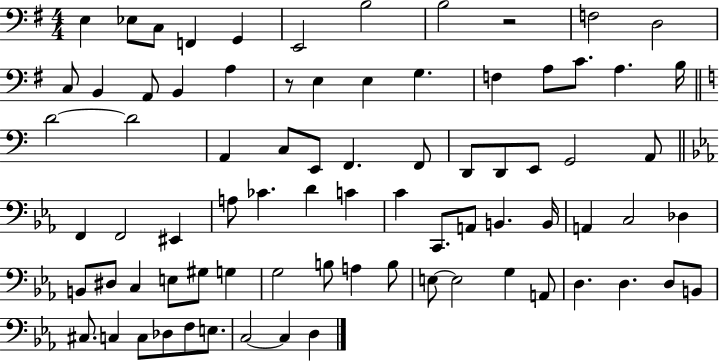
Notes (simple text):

E3/q Eb3/e C3/e F2/q G2/q E2/h B3/h B3/h R/h F3/h D3/h C3/e B2/q A2/e B2/q A3/q R/e E3/q E3/q G3/q. F3/q A3/e C4/e. A3/q. B3/s D4/h D4/h A2/q C3/e E2/e F2/q. F2/e D2/e D2/e E2/e G2/h A2/e F2/q F2/h E#2/q A3/e Cb4/q. D4/q C4/q C4/q C2/e. A2/e B2/q. B2/s A2/q C3/h Db3/q B2/e D#3/e C3/q E3/e G#3/e G3/q G3/h B3/e A3/q B3/e E3/e E3/h G3/q A2/e D3/q. D3/q. D3/e B2/e C#3/e. C3/q C3/e Db3/e F3/e E3/e. C3/h C3/q D3/q